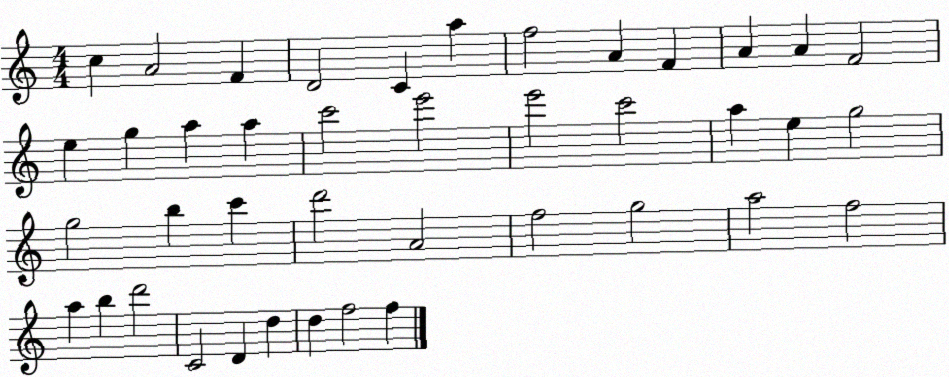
X:1
T:
M:4/4
L:1/8
K:C
c2 A4 F2 | D4 C2 a2 | f4 A2 F2 | A2 A2 F4 |
e2 g2 a2 a2 | c'4 e'4 | e'4 c'4 | a2 e2 g4 |
g4 b2 c'2 | d'4 A4 | f4 g4 | a4 f4 |
a2 b2 d'4 | C4 D2 d2 | d2 f4 f2 |]